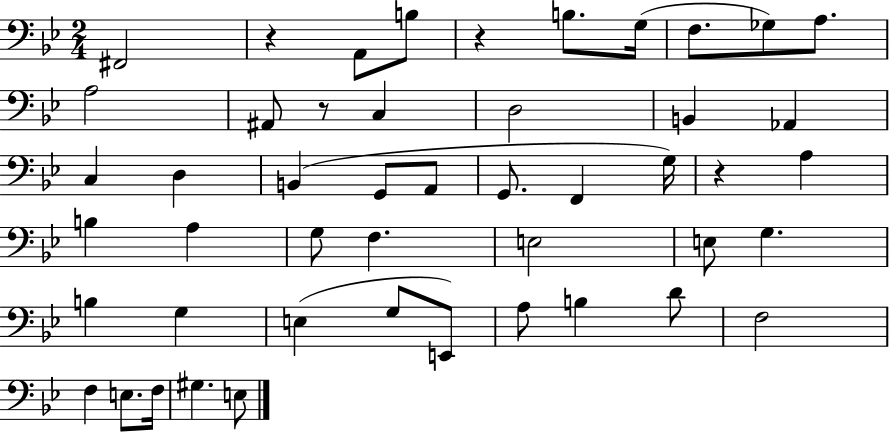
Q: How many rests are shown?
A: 4